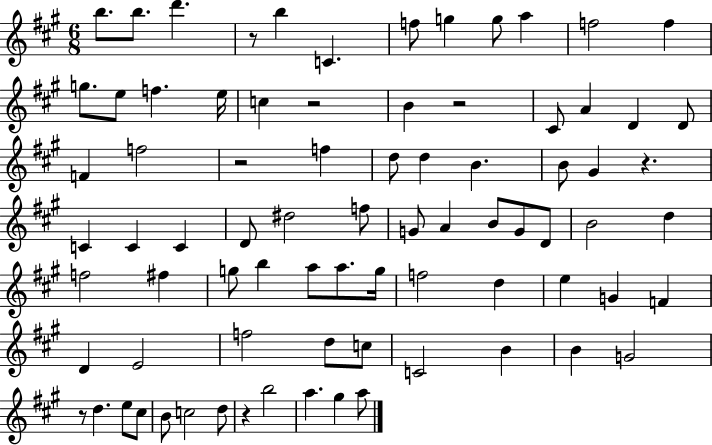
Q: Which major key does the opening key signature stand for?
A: A major